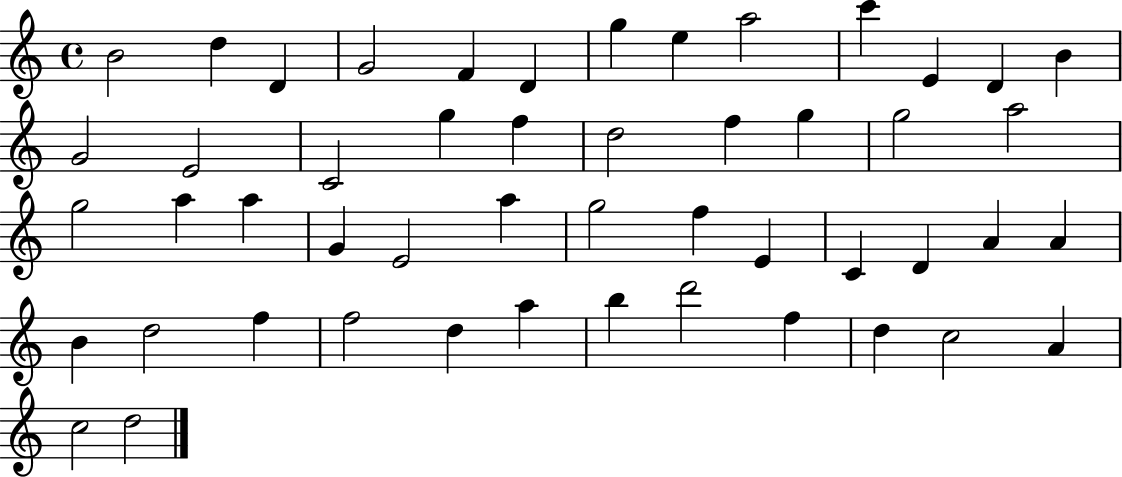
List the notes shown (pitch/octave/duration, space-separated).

B4/h D5/q D4/q G4/h F4/q D4/q G5/q E5/q A5/h C6/q E4/q D4/q B4/q G4/h E4/h C4/h G5/q F5/q D5/h F5/q G5/q G5/h A5/h G5/h A5/q A5/q G4/q E4/h A5/q G5/h F5/q E4/q C4/q D4/q A4/q A4/q B4/q D5/h F5/q F5/h D5/q A5/q B5/q D6/h F5/q D5/q C5/h A4/q C5/h D5/h